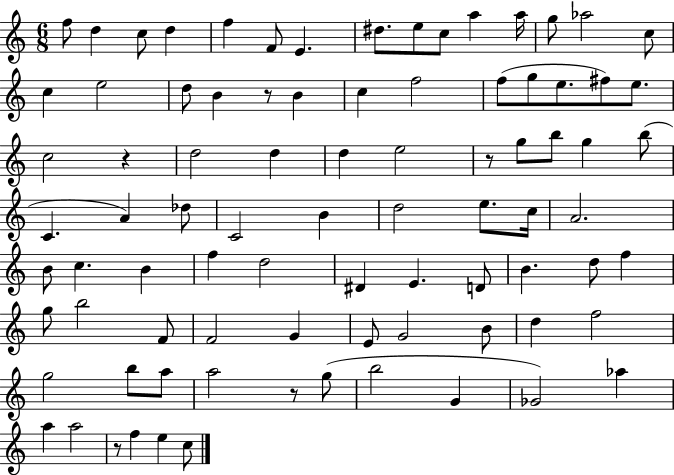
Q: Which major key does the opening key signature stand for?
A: C major